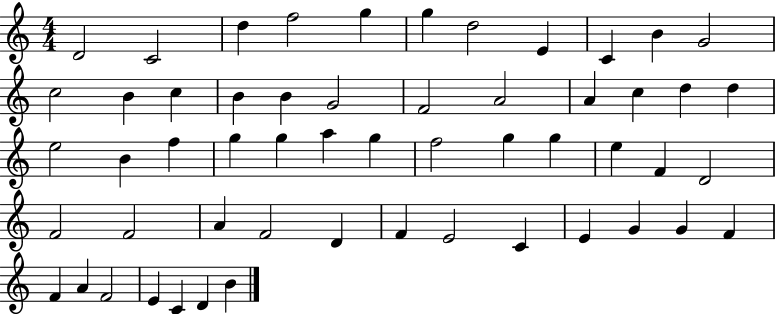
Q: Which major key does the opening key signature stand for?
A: C major